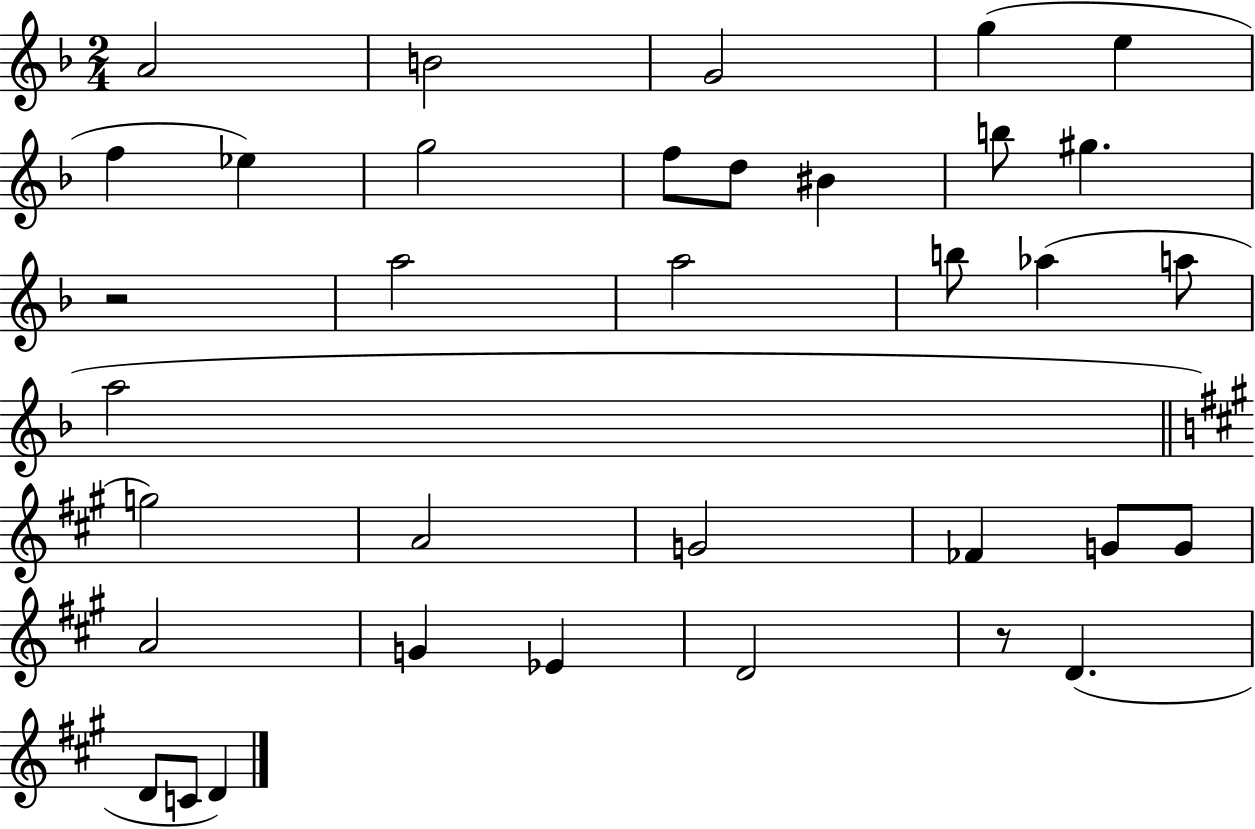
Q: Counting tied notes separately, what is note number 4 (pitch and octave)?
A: G5